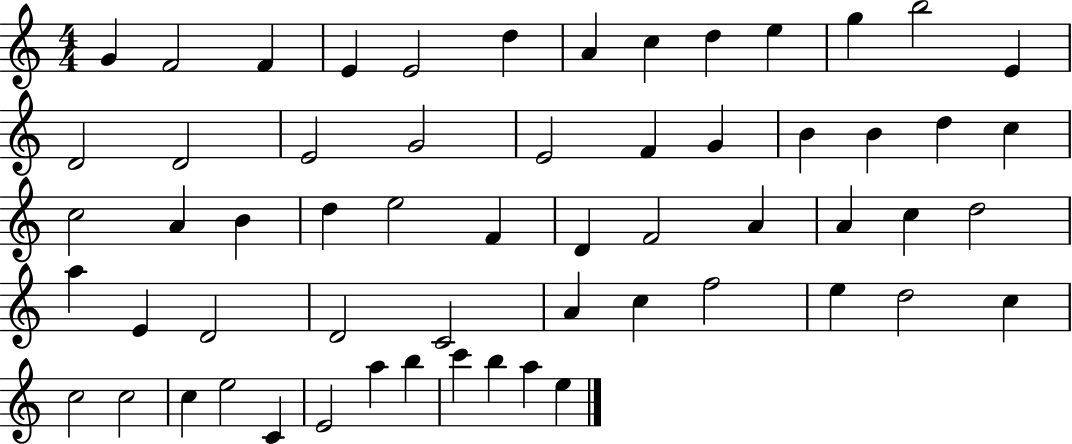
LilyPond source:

{
  \clef treble
  \numericTimeSignature
  \time 4/4
  \key c \major
  g'4 f'2 f'4 | e'4 e'2 d''4 | a'4 c''4 d''4 e''4 | g''4 b''2 e'4 | \break d'2 d'2 | e'2 g'2 | e'2 f'4 g'4 | b'4 b'4 d''4 c''4 | \break c''2 a'4 b'4 | d''4 e''2 f'4 | d'4 f'2 a'4 | a'4 c''4 d''2 | \break a''4 e'4 d'2 | d'2 c'2 | a'4 c''4 f''2 | e''4 d''2 c''4 | \break c''2 c''2 | c''4 e''2 c'4 | e'2 a''4 b''4 | c'''4 b''4 a''4 e''4 | \break \bar "|."
}